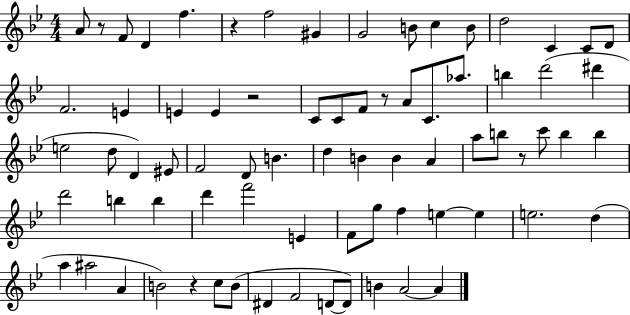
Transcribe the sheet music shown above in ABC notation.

X:1
T:
M:4/4
L:1/8
K:Bb
A z F D2 f3 | z2 f4 ^G2 | G4 =B c2 =B | d4 C2 C D |
F6 =E2 | =E2 =E2 z4 | C C F z A C3/2 _a3/2 | =b2 (d'4 ^d'2 |
=e4 d D2) ^E | F4 D =B3 | d2 =B2 =B2 A2 | a =b z c' =b2 =b2 |
d'4 =b2 =b2 | d'2 f'4 =E2 | F g f2 =e2- =e2 | =e6 (d2 |
a2 ^a4 =A2 | =B4) z2 c (=B | ^D2 F4 =D- =D) | =B2 A4- A2 |]